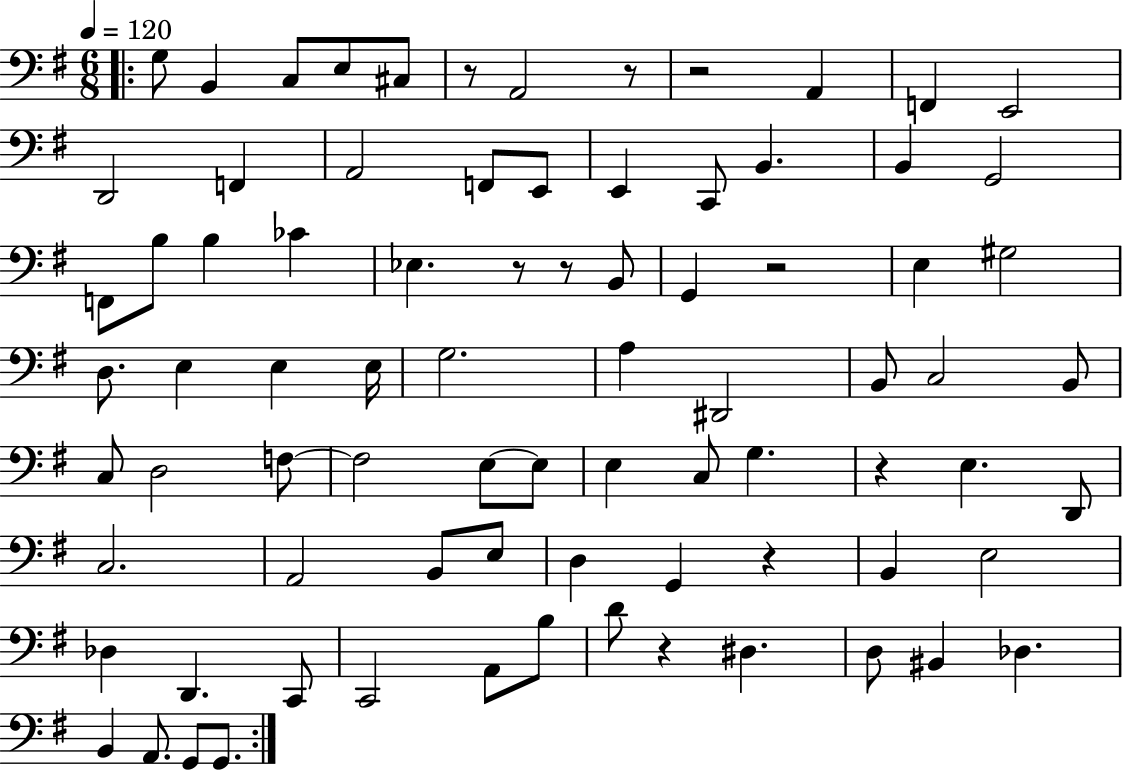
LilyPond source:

{
  \clef bass
  \numericTimeSignature
  \time 6/8
  \key g \major
  \tempo 4 = 120
  \repeat volta 2 { \bar ".|:" g8 b,4 c8 e8 cis8 | r8 a,2 r8 | r2 a,4 | f,4 e,2 | \break d,2 f,4 | a,2 f,8 e,8 | e,4 c,8 b,4. | b,4 g,2 | \break f,8 b8 b4 ces'4 | ees4. r8 r8 b,8 | g,4 r2 | e4 gis2 | \break d8. e4 e4 e16 | g2. | a4 dis,2 | b,8 c2 b,8 | \break c8 d2 f8~ | f2 e8~ e8 | e4 c8 g4. | r4 e4. d,8 | \break c2. | a,2 b,8 e8 | d4 g,4 r4 | b,4 e2 | \break des4 d,4. c,8 | c,2 a,8 b8 | d'8 r4 dis4. | d8 bis,4 des4. | \break b,4 a,8. g,8 g,8. | }
}